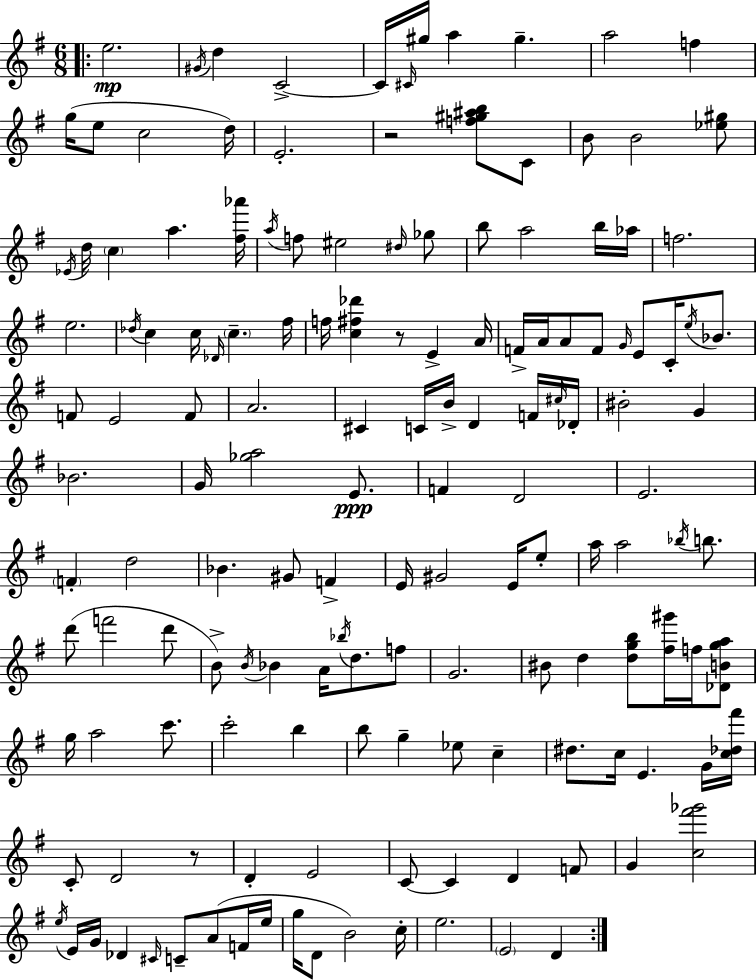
{
  \clef treble
  \numericTimeSignature
  \time 6/8
  \key e \minor
  \repeat volta 2 { \bar ".|:" e''2.\mp | \acciaccatura { gis'16 } d''4 c'2->~ | c'16 \grace { cis'16 } gis''16 a''4 gis''4.-- | a''2 f''4 | \break g''16( e''8 c''2 d''16) | e'2.-. | r2 <f'' gis'' ais'' b''>8 c'8 | b'8 b'2 <ees'' gis''>8 | \break \acciaccatura { ees'16 } d''16 \parenthesize c''4 a''4. <fis'' aes'''>16 | \acciaccatura { a''16 } f''8 eis''2 \grace { dis''16 } ges''8 | b''8 a''2 b''16 aes''16 | f''2. | \break e''2. | \acciaccatura { des''16 } c''4 c''16 \grace { des'16 } \parenthesize c''4.-- fis''16 | f''16 <c'' fis'' des'''>4 r8 e'4-> a'16 | f'16-> a'16 a'8 f'8 \grace { g'16 } e'8 c'16-. \acciaccatura { e''16 } bes'8. | \break f'8 e'2 f'8 | a'2. | cis'4 c'16 b'16-> d'4 f'16 \grace { cis''16 } des'16-. | bis'2-. g'4 | \break bes'2. | g'16 <ges'' a''>2 e'8.\ppp | f'4 d'2 | e'2. | \break \parenthesize f'4-. d''2 | bes'4. gis'8 f'4-> | e'16 gis'2 e'16 e''8-. | a''16 a''2 \acciaccatura { bes''16 } b''8. | \break d'''8( f'''2 d'''8 | b'8->) \acciaccatura { b'16 } bes'4 a'16 \acciaccatura { bes''16 } d''8. f''8 | g'2. | bis'8 d''4 <d'' g'' b''>8 <fis'' gis'''>16 f''16 <des' b' g'' a''>8 | \break g''16 a''2 c'''8. | c'''2-. b''4 | b''8 g''4-- ees''8 c''4-- | dis''8. c''16 e'4. g'16 <c'' des'' fis'''>16 | \break c'8-. d'2 r8 | d'4-. e'2 | c'8~ c'4 d'4 f'8 | g'4 <c'' fis''' ges'''>2 | \break \acciaccatura { e''16 } e'16 g'16 des'4 \grace { cis'16 } c'8-- a'8( f'16 e''16 | g''16 d'8 b'2) c''16-. | e''2. | \parenthesize e'2 d'4 | \break }
}